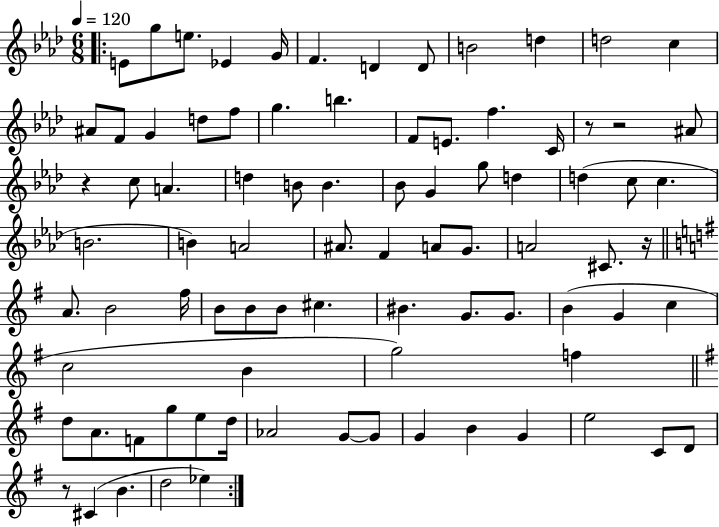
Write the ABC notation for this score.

X:1
T:
M:6/8
L:1/8
Q:1/4=120
K:Ab
|: =E g =e3/2 _E2 G/2 | F3 =D2 =D | =B4 =d2 | =d4 c2 |
^A F G2 =d f | g3 =b3 | F =E3/2 f3 C/2 | z z4 ^A |
z2 c =A3 | =d2 =B =B3 | B G2 g =d2 | (=d2 c c3 |
=B6 | =B2) =A4 | ^A3/2 F2 =A G3/2 | =A4 ^C3/2 z/2 ||
K:G
A3/2 B4 f/2 | B B B ^c3 | ^B3 G3/2 G3/2 | (B2 G2 c2 |
c4 B2 | g4) =f2 ||
K:G
d A3/2 =F g e d/2 | _A4 G- G | G2 B2 G2 | e4 C D |
z (^C2 B3 | d4 _e2) :|